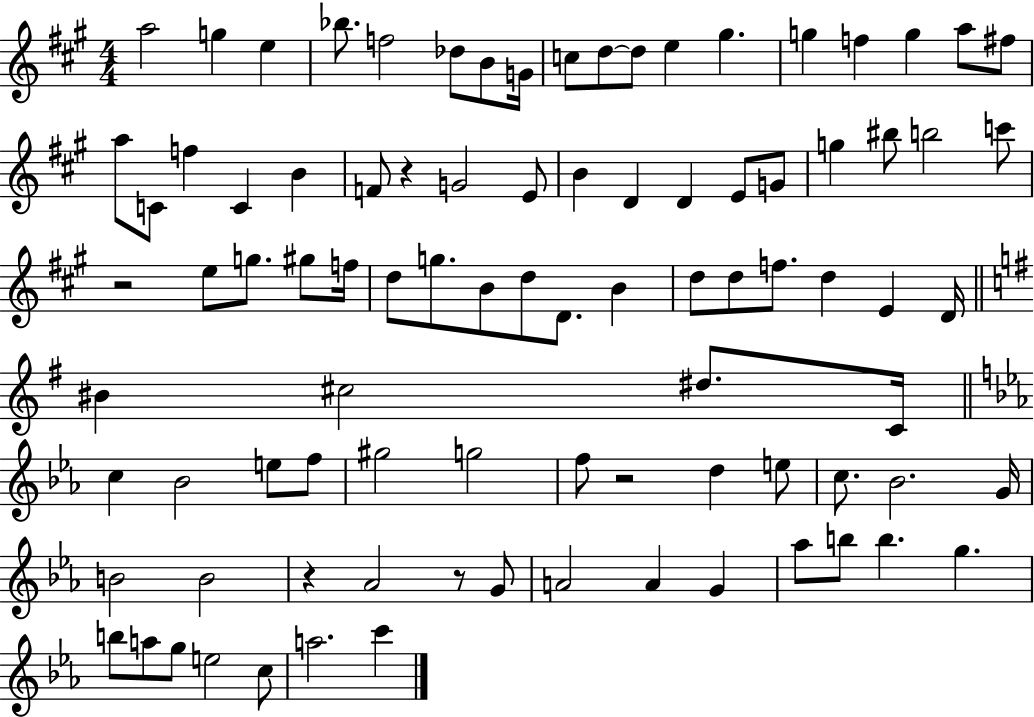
A5/h G5/q E5/q Bb5/e. F5/h Db5/e B4/e G4/s C5/e D5/e D5/e E5/q G#5/q. G5/q F5/q G5/q A5/e F#5/e A5/e C4/e F5/q C4/q B4/q F4/e R/q G4/h E4/e B4/q D4/q D4/q E4/e G4/e G5/q B#5/e B5/h C6/e R/h E5/e G5/e. G#5/e F5/s D5/e G5/e. B4/e D5/e D4/e. B4/q D5/e D5/e F5/e. D5/q E4/q D4/s B#4/q C#5/h D#5/e. C4/s C5/q Bb4/h E5/e F5/e G#5/h G5/h F5/e R/h D5/q E5/e C5/e. Bb4/h. G4/s B4/h B4/h R/q Ab4/h R/e G4/e A4/h A4/q G4/q Ab5/e B5/e B5/q. G5/q. B5/e A5/e G5/e E5/h C5/e A5/h. C6/q